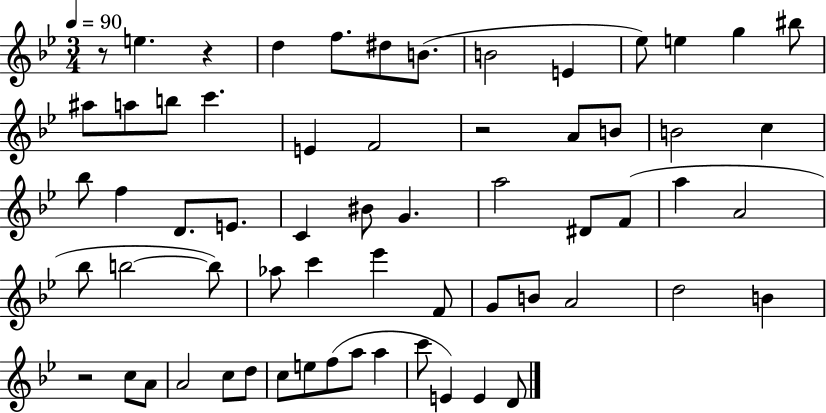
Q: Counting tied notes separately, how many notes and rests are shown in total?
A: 63